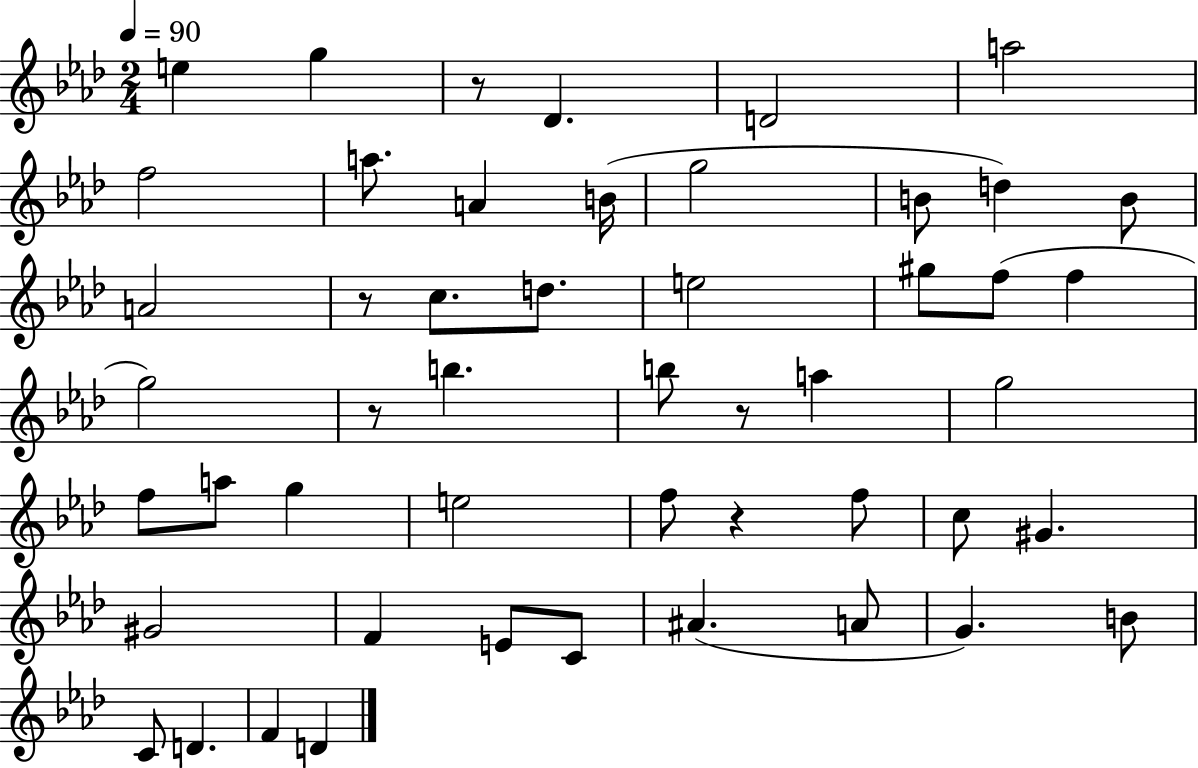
{
  \clef treble
  \numericTimeSignature
  \time 2/4
  \key aes \major
  \tempo 4 = 90
  e''4 g''4 | r8 des'4. | d'2 | a''2 | \break f''2 | a''8. a'4 b'16( | g''2 | b'8 d''4) b'8 | \break a'2 | r8 c''8. d''8. | e''2 | gis''8 f''8( f''4 | \break g''2) | r8 b''4. | b''8 r8 a''4 | g''2 | \break f''8 a''8 g''4 | e''2 | f''8 r4 f''8 | c''8 gis'4. | \break gis'2 | f'4 e'8 c'8 | ais'4.( a'8 | g'4.) b'8 | \break c'8 d'4. | f'4 d'4 | \bar "|."
}